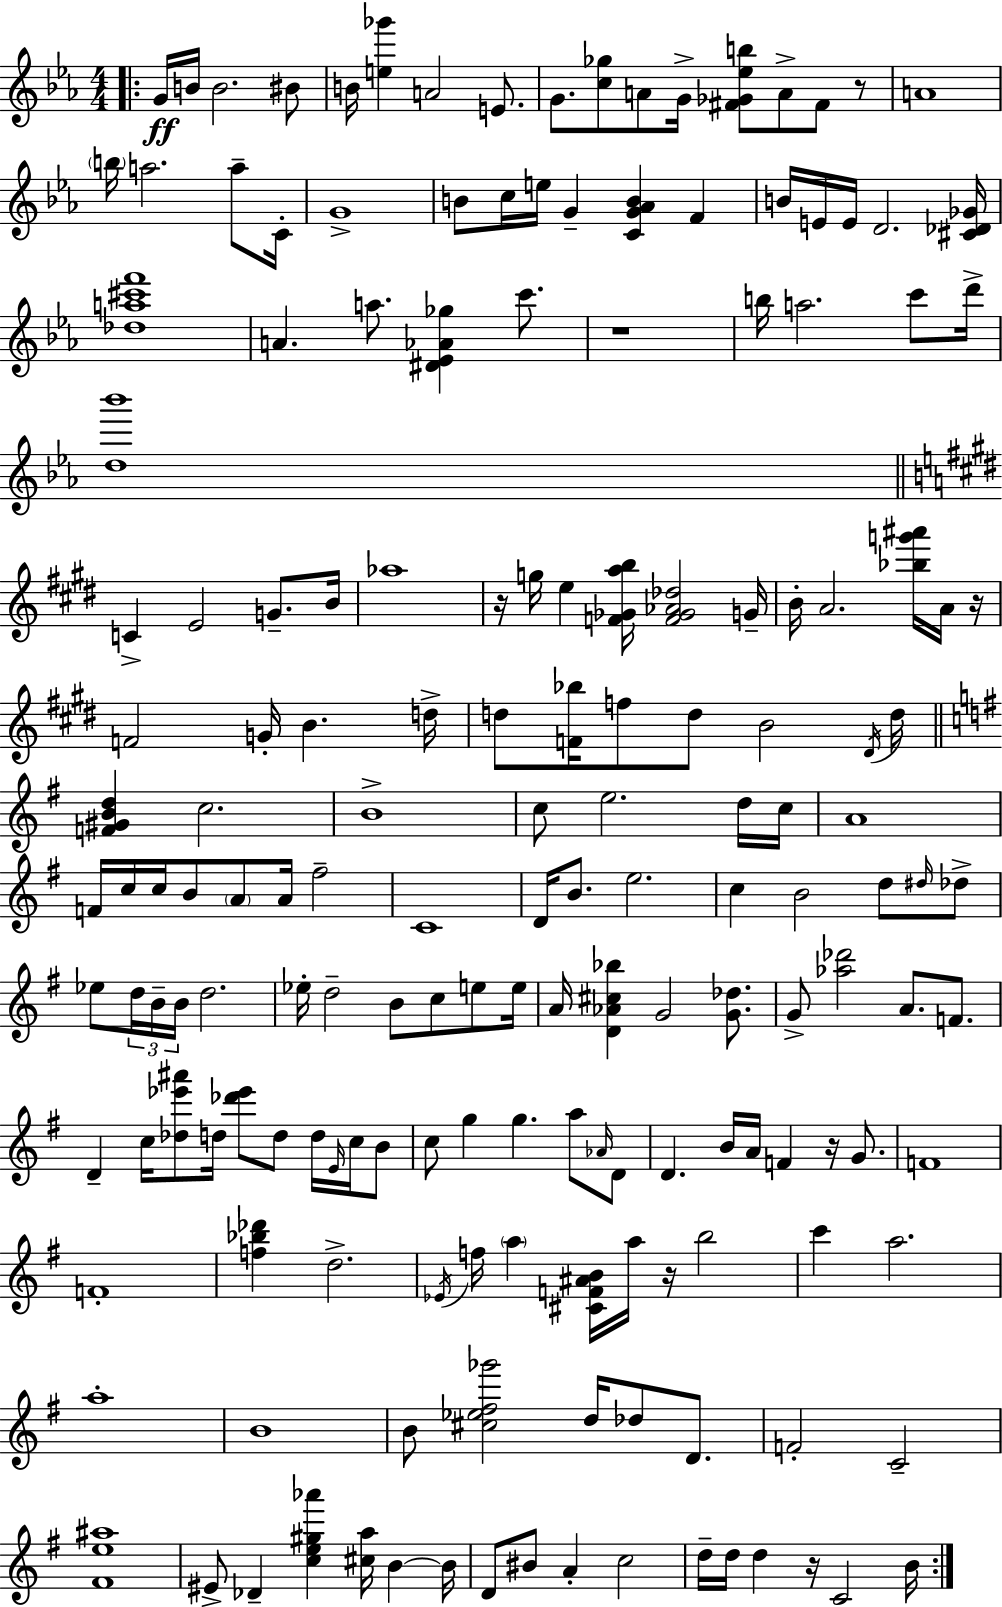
G4/s B4/s B4/h. B#4/e B4/s [E5,Gb6]/q A4/h E4/e. G4/e. [C5,Gb5]/e A4/e G4/s [F#4,Gb4,Eb5,B5]/e A4/e F#4/e R/e A4/w B5/s A5/h. A5/e C4/s G4/w B4/e C5/s E5/s G4/q [C4,G4,Ab4,B4]/q F4/q B4/s E4/s E4/s D4/h. [C#4,Db4,Gb4]/s [Db5,A5,C#6,F6]/w A4/q. A5/e. [D#4,Eb4,Ab4,Gb5]/q C6/e. R/w B5/s A5/h. C6/e D6/s [D5,Bb6]/w C4/q E4/h G4/e. B4/s Ab5/w R/s G5/s E5/q [F4,Gb4,A5,B5]/s [F4,Gb4,Ab4,Db5]/h G4/s B4/s A4/h. [Bb5,G6,A#6]/s A4/s R/s F4/h G4/s B4/q. D5/s D5/e [F4,Bb5]/s F5/e D5/e B4/h {D#4/s} D5/s [F4,G#4,B4,D5]/q C5/h. B4/w C5/e E5/h. D5/s C5/s A4/w F4/s C5/s C5/s B4/e A4/e A4/s F#5/h C4/w D4/s B4/e. E5/h. C5/q B4/h D5/e {D#5/s} Db5/e Eb5/e 3(D5/s B4/s B4/s) D5/h. Eb5/s D5/h B4/e C5/e E5/e E5/s A4/s [D4,Ab4,C#5,Bb5]/q G4/h [G4,Db5]/e. G4/e [Ab5,Db6]/h A4/e. F4/e. D4/q C5/s [Db5,Eb6,A#6]/e D5/s [Db6,Eb6]/e D5/e D5/s {E4/s} C5/s B4/e C5/e G5/q G5/q. A5/e {Ab4/s} D4/e D4/q. B4/s A4/s F4/q R/s G4/e. F4/w F4/w [F5,Bb5,Db6]/q D5/h. {Eb4/s} F5/s A5/q [C#4,F4,A#4,B4]/s A5/s R/s B5/h C6/q A5/h. A5/w B4/w B4/e [C#5,Eb5,F#5,Gb6]/h D5/s Db5/e D4/e. F4/h C4/h [F#4,E5,A#5]/w E#4/e Db4/q [C5,E5,G#5,Ab6]/q [C#5,A5]/s B4/q B4/s D4/e B#4/e A4/q C5/h D5/s D5/s D5/q R/s C4/h B4/s